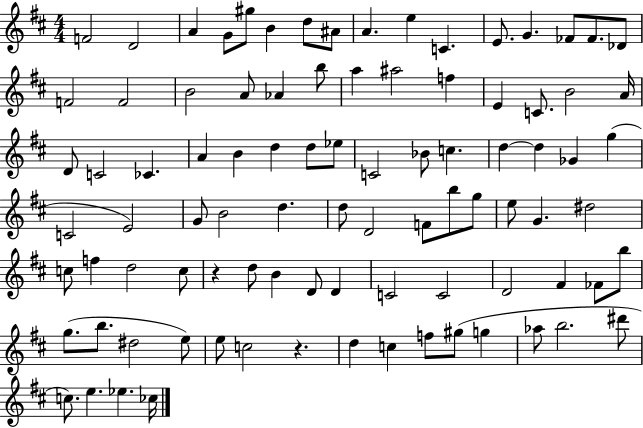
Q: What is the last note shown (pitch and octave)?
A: Cb5